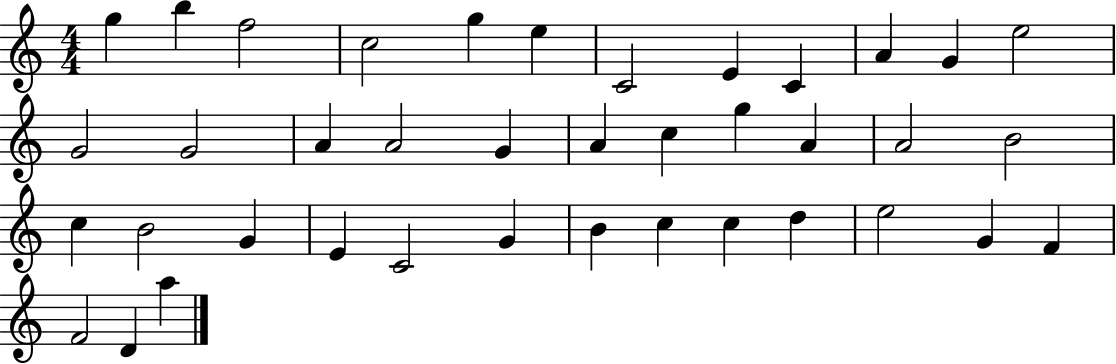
{
  \clef treble
  \numericTimeSignature
  \time 4/4
  \key c \major
  g''4 b''4 f''2 | c''2 g''4 e''4 | c'2 e'4 c'4 | a'4 g'4 e''2 | \break g'2 g'2 | a'4 a'2 g'4 | a'4 c''4 g''4 a'4 | a'2 b'2 | \break c''4 b'2 g'4 | e'4 c'2 g'4 | b'4 c''4 c''4 d''4 | e''2 g'4 f'4 | \break f'2 d'4 a''4 | \bar "|."
}